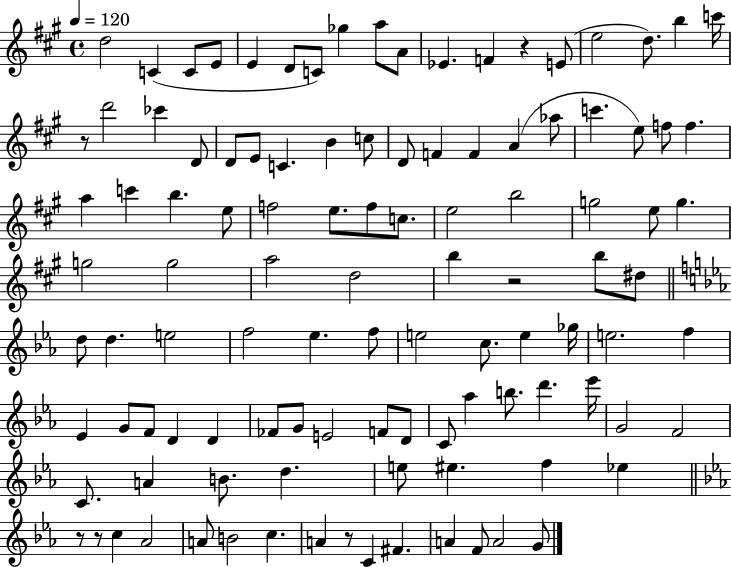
X:1
T:
M:C
L:1/8
Q:1/4=120
K:A
d4 (=C2 =C E | E2 D =C) _g2 a A | _E3 =F2 z2 (=E | e4 d3/2) b2 =c'/2 |
z d'4 _c'2 D | D E =C3 B2 =c | D =F2 =F2 (A2 _a | =c'3 e) =f =f3 |
a2 =c'2 b3 e | =f4 e3/2 =f =c3/2 | e4 b4 | =g4 e =g3 |
=g4 =g4 | a4 d4 | b2 z4 b ^d ||
K:Eb
d d3 =e4 | f4 e3 f | =e4 c3/2 =e2 _g/2 | =e6 f2 |
E2 G F D2 D2 | _F G =E4 =F D | C a2 =b3/2 d'3 e'/2 | G4 F4 |
C3/2 =A2 =B3/2 d3 | =e ^e3 f2 _e2 ||
K:Cm
z z c2 A4 | =A =B4 c3 | =A2 z C2 ^F3 | =A2 F =A4 G |]